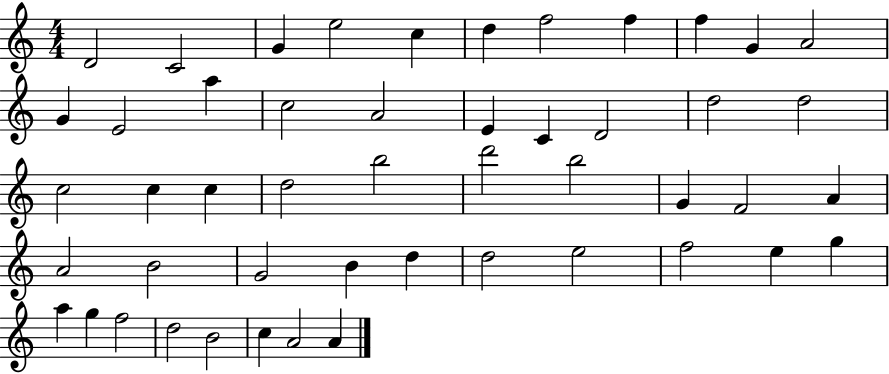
X:1
T:
M:4/4
L:1/8
K:C
D4 C4 | G2 e4 c2 | d2 f4 f2 | f2 G2 A4 |
G2 E4 a2 | c4 A4 | E2 C2 D4 | d4 d4 |
c4 c2 c2 | d4 b4 | d'4 b4 | G2 F4 A2 |
A4 B4 | G4 B2 d2 | d4 e4 | f4 e2 g2 |
a2 g2 f4 | d4 B4 | c2 A4 A2 |]